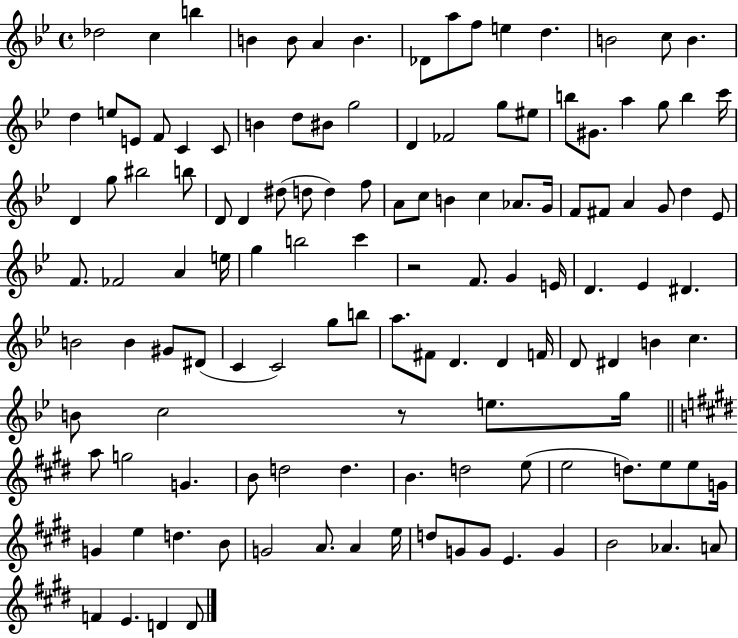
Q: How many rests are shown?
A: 2